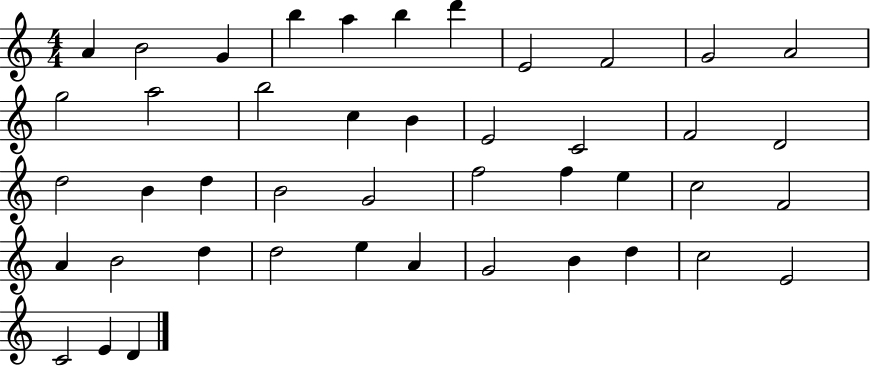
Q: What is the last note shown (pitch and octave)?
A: D4